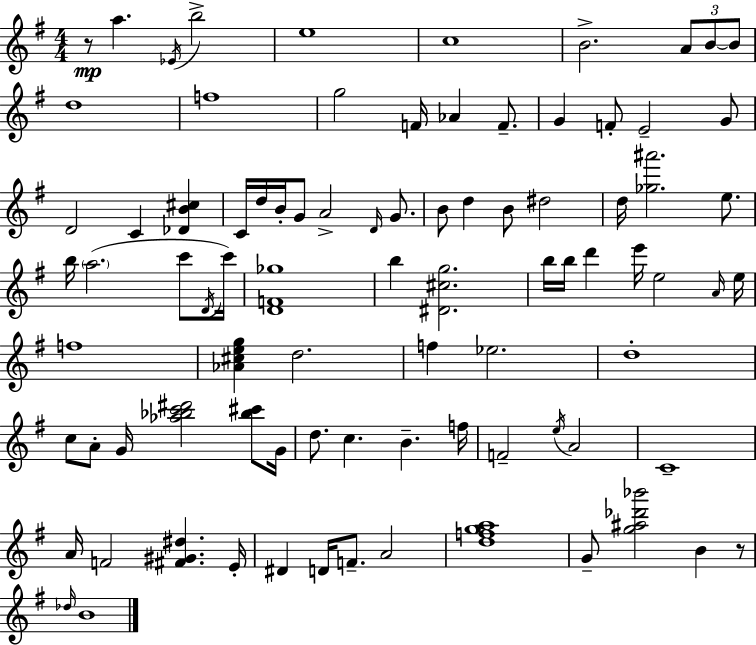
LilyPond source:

{
  \clef treble
  \numericTimeSignature
  \time 4/4
  \key e \minor
  r8\mp a''4. \acciaccatura { ees'16 } b''2-> | e''1 | c''1 | b'2.-> \tuplet 3/2 { a'8 b'8~ b'8 } | \break d''1 | f''1 | g''2 f'16 aes'4 f'8.-- | g'4 f'8-. e'2-- g'8 | \break d'2 c'4 <des' b' cis''>4 | c'16 d''16 b'16-. g'8 a'2-> \grace { d'16 } g'8. | b'8 d''4 b'8 dis''2 | d''16 <ges'' ais'''>2. e''8. | \break b''16 \parenthesize a''2.( c'''8 \acciaccatura { d'16 }) c'''16 | <d' f' ges''>1 | b''4 <dis' cis'' g''>2. | b''16 b''16 d'''4 e'''16 e''2 \grace { a'16 } e''16 | \break f''1 | <aes' cis'' e'' g''>4 d''2. | f''4 ees''2. | d''1-. | \break c''8 a'8-. g'16 <aes'' bes'' c''' dis'''>2 <bes'' cis'''>8 g'16 | d''8. c''4. b'4.-- f''16 | f'2-- \acciaccatura { e''16 } a'2 | c'1-- | \break a'16 f'2 <fis' gis' dis''>4. e'16-. | dis'4 d'16 f'8.-- a'2 | <d'' f'' g'' a''>1 | g'8-- <g'' ais'' des''' bes'''>2 b'4 r8 | \break \grace { des''16 } b'1 | \bar "|."
}